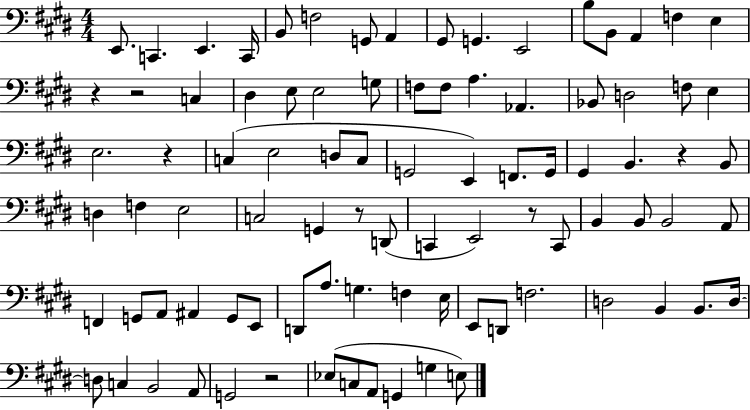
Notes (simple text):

E2/e. C2/q. E2/q. C2/s B2/e F3/h G2/e A2/q G#2/e G2/q. E2/h B3/e B2/e A2/q F3/q E3/q R/q R/h C3/q D#3/q E3/e E3/h G3/e F3/e F3/e A3/q. Ab2/q. Bb2/e D3/h F3/e E3/q E3/h. R/q C3/q E3/h D3/e C3/e G2/h E2/q F2/e. G2/s G#2/q B2/q. R/q B2/e D3/q F3/q E3/h C3/h G2/q R/e D2/e C2/q E2/h R/e C2/e B2/q B2/e B2/h A2/e F2/q G2/e A2/e A#2/q G2/e E2/e D2/e A3/e. G3/q. F3/q E3/s E2/e D2/e F3/h. D3/h B2/q B2/e. D3/s D3/e C3/q B2/h A2/e G2/h R/h Eb3/e C3/e A2/e G2/q G3/q E3/e